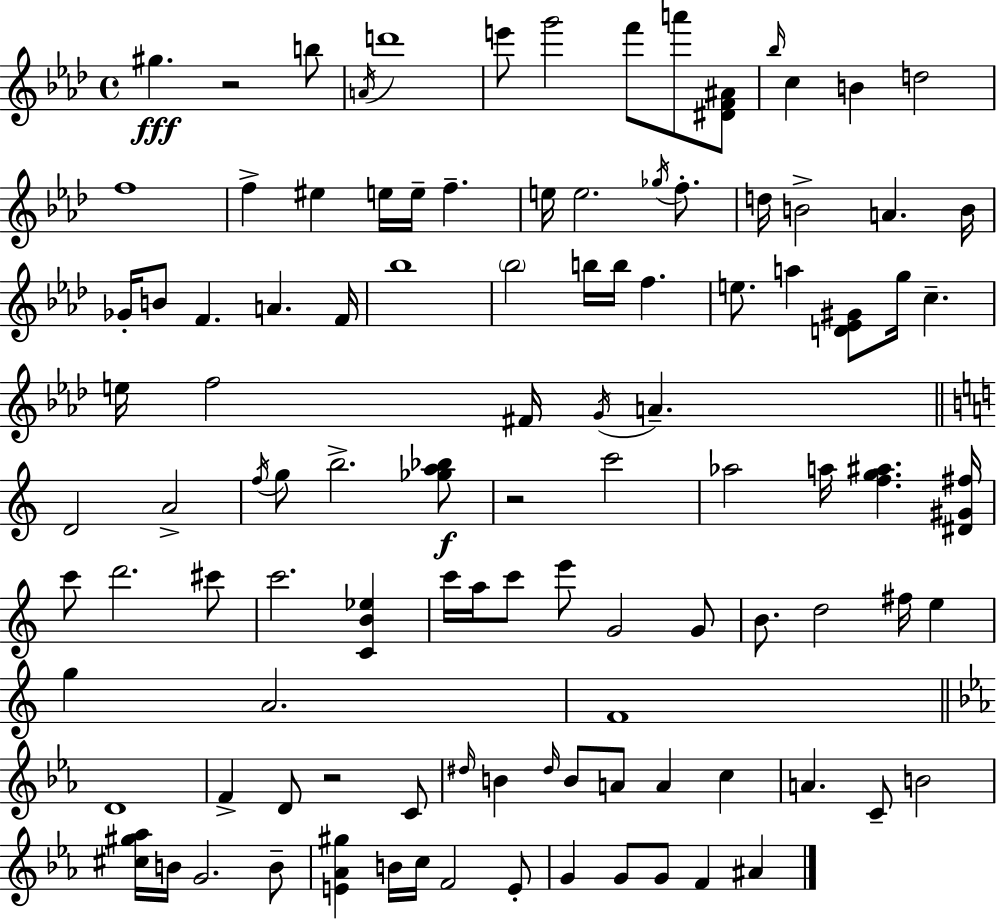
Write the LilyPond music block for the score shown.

{
  \clef treble
  \time 4/4
  \defaultTimeSignature
  \key aes \major
  gis''4.\fff r2 b''8 | \acciaccatura { a'16 } d'''1 | e'''8 g'''2 f'''8 a'''8 <dis' f' ais'>8 | \grace { bes''16 } c''4 b'4 d''2 | \break f''1 | f''4-> eis''4 e''16 e''16-- f''4.-- | e''16 e''2. \acciaccatura { ges''16 } f''8.-. | d''16 b'2-> a'4. b'16 | \break ges'16-. b'8 f'4. a'4. f'16 | bes''1 | \parenthesize bes''2 b''16 b''16 f''4. | e''8. a''4 <d' ees' gis'>8 g''16 c''4.-- | \break e''16 f''2 fis'16 \acciaccatura { g'16 } a'4.-- | \bar "||" \break \key a \minor d'2 a'2-> | \acciaccatura { f''16 } g''8 b''2.-> <ges'' a'' bes''>8\f | r2 c'''2 | aes''2 a''16 <f'' g'' ais''>4. <dis' gis' fis''>16 | \break c'''8 d'''2. cis'''8 | c'''2. <c' b' ees''>4 | c'''16 a''16 c'''8 e'''8 g'2 g'8 | b'8. d''2 fis''16 e''4 | \break g''4 a'2. | f'1 | \bar "||" \break \key c \minor d'1 | f'4-> d'8 r2 c'8 | \grace { dis''16 } b'4 \grace { dis''16 } b'8 a'8 a'4 c''4 | a'4. c'8-- b'2 | \break <cis'' gis'' aes''>16 b'16 g'2. b'8-- | <e' aes' gis''>4 b'16 c''16 f'2 e'8-. | g'4 g'8 g'8 f'4 ais'4 | \bar "|."
}